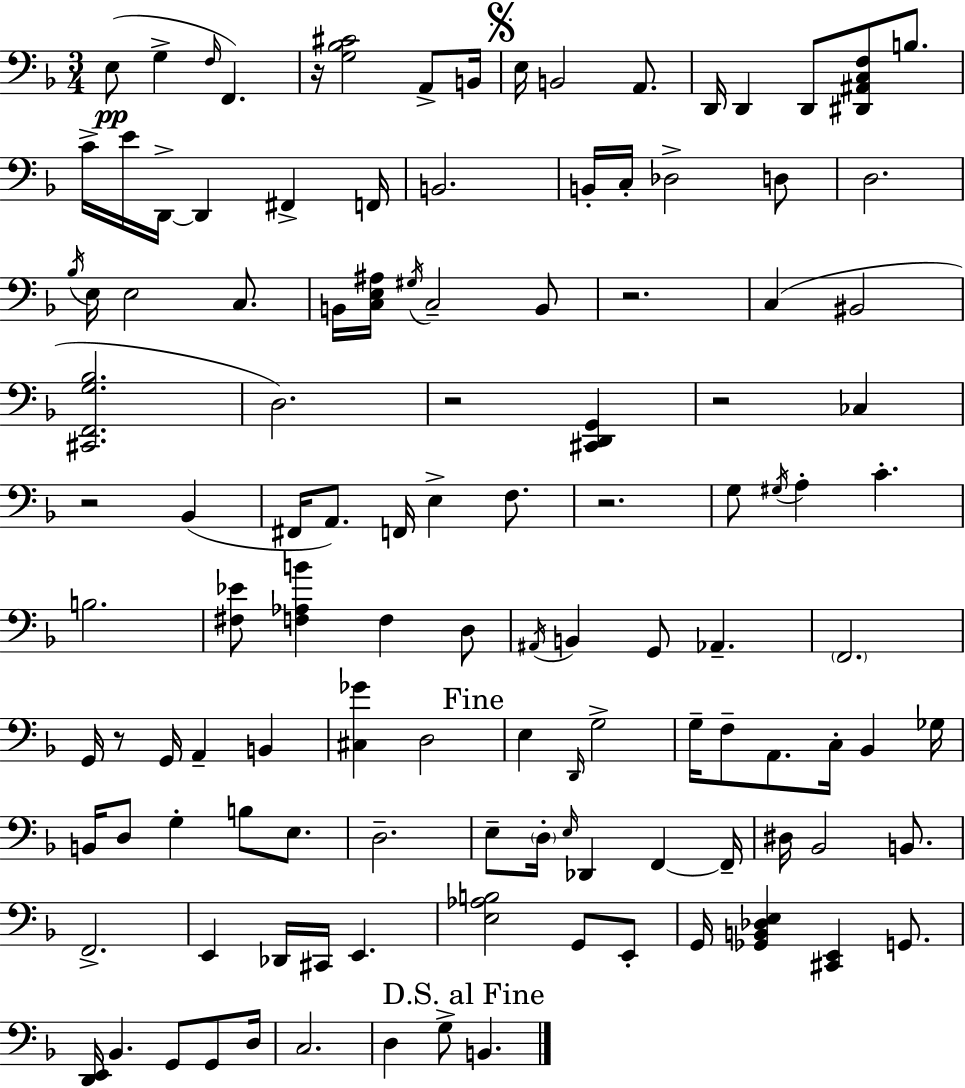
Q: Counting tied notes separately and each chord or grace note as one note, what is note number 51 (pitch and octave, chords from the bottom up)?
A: A3